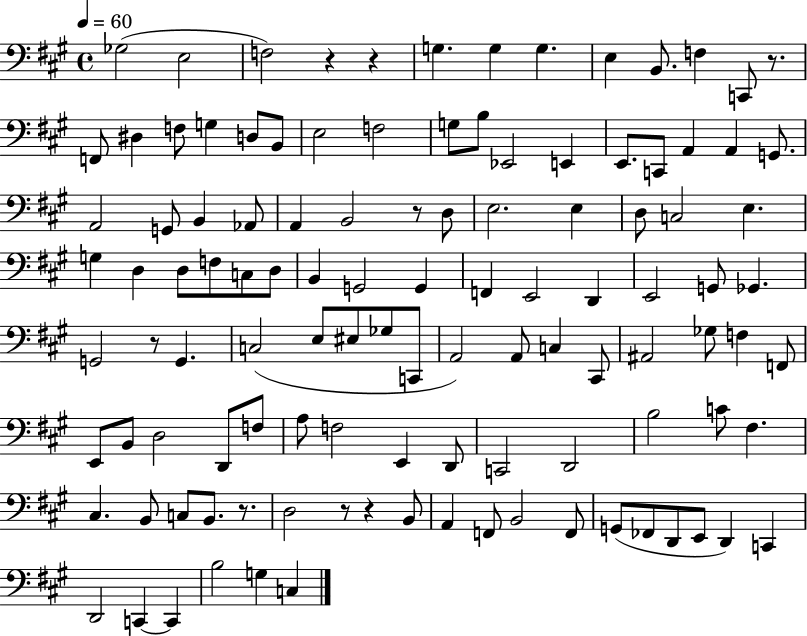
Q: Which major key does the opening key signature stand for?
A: A major